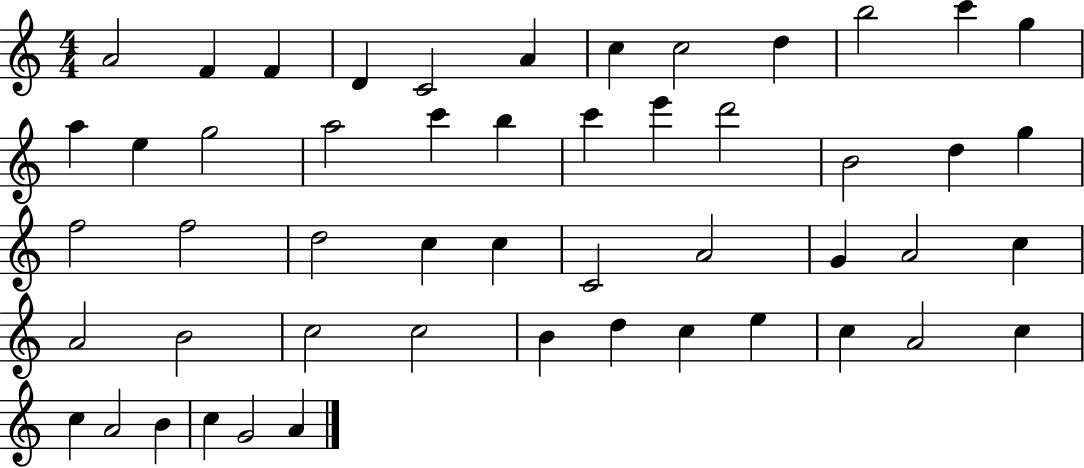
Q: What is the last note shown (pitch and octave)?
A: A4